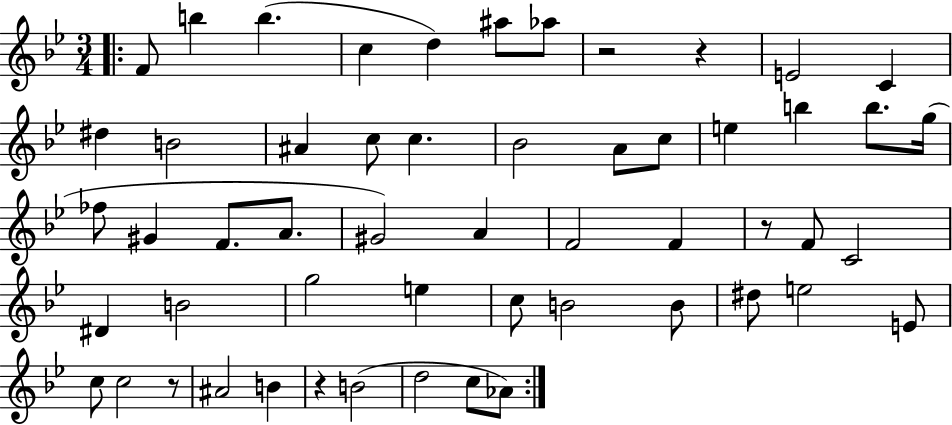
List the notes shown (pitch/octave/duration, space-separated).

F4/e B5/q B5/q. C5/q D5/q A#5/e Ab5/e R/h R/q E4/h C4/q D#5/q B4/h A#4/q C5/e C5/q. Bb4/h A4/e C5/e E5/q B5/q B5/e. G5/s Fb5/e G#4/q F4/e. A4/e. G#4/h A4/q F4/h F4/q R/e F4/e C4/h D#4/q B4/h G5/h E5/q C5/e B4/h B4/e D#5/e E5/h E4/e C5/e C5/h R/e A#4/h B4/q R/q B4/h D5/h C5/e Ab4/e